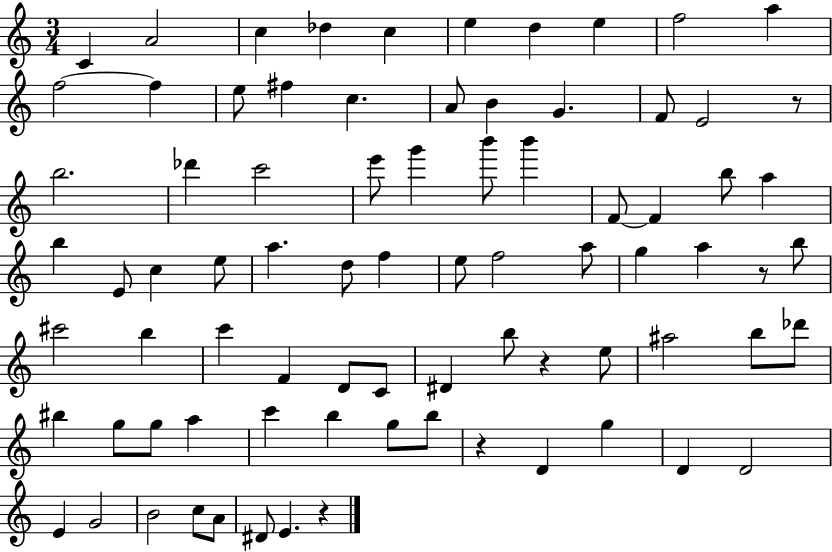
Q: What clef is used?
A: treble